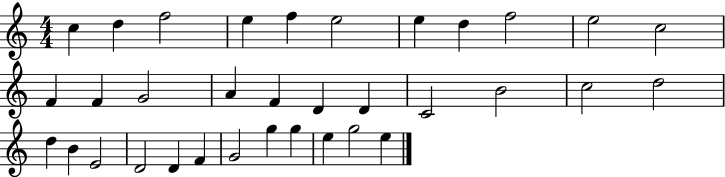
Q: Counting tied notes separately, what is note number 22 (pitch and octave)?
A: D5